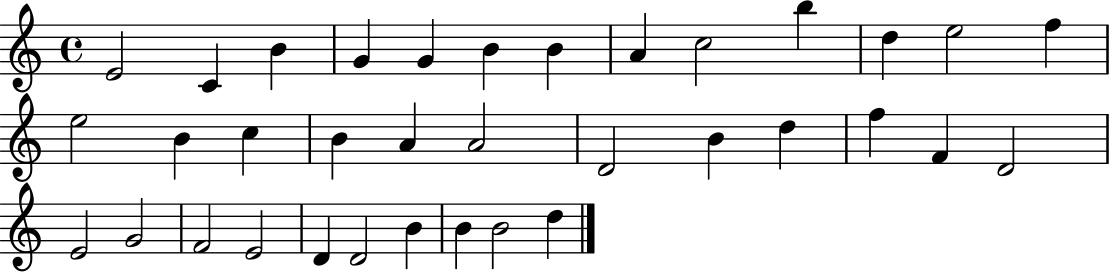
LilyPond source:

{
  \clef treble
  \time 4/4
  \defaultTimeSignature
  \key c \major
  e'2 c'4 b'4 | g'4 g'4 b'4 b'4 | a'4 c''2 b''4 | d''4 e''2 f''4 | \break e''2 b'4 c''4 | b'4 a'4 a'2 | d'2 b'4 d''4 | f''4 f'4 d'2 | \break e'2 g'2 | f'2 e'2 | d'4 d'2 b'4 | b'4 b'2 d''4 | \break \bar "|."
}